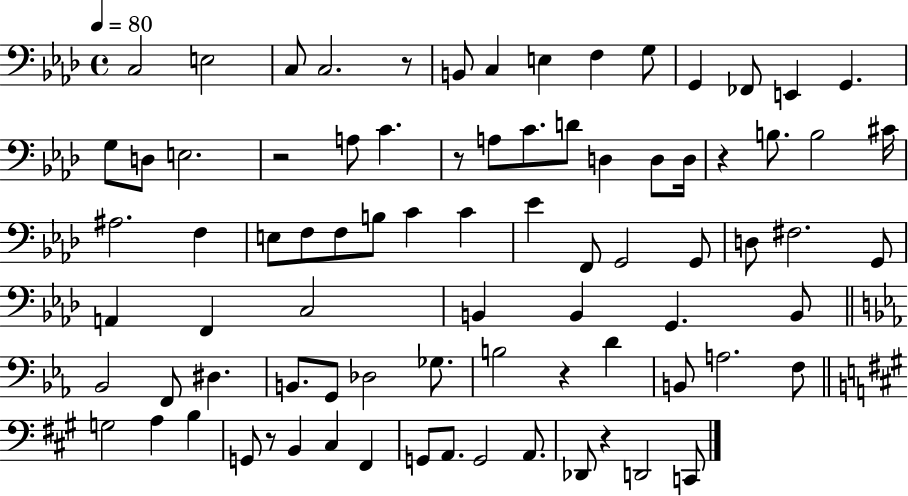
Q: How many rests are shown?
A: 7